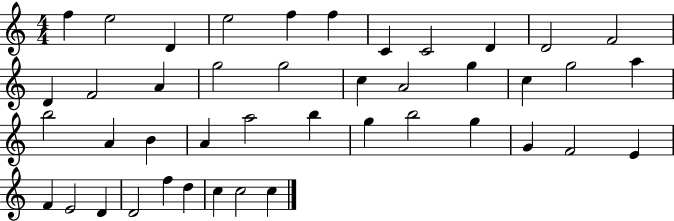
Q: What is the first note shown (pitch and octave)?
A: F5